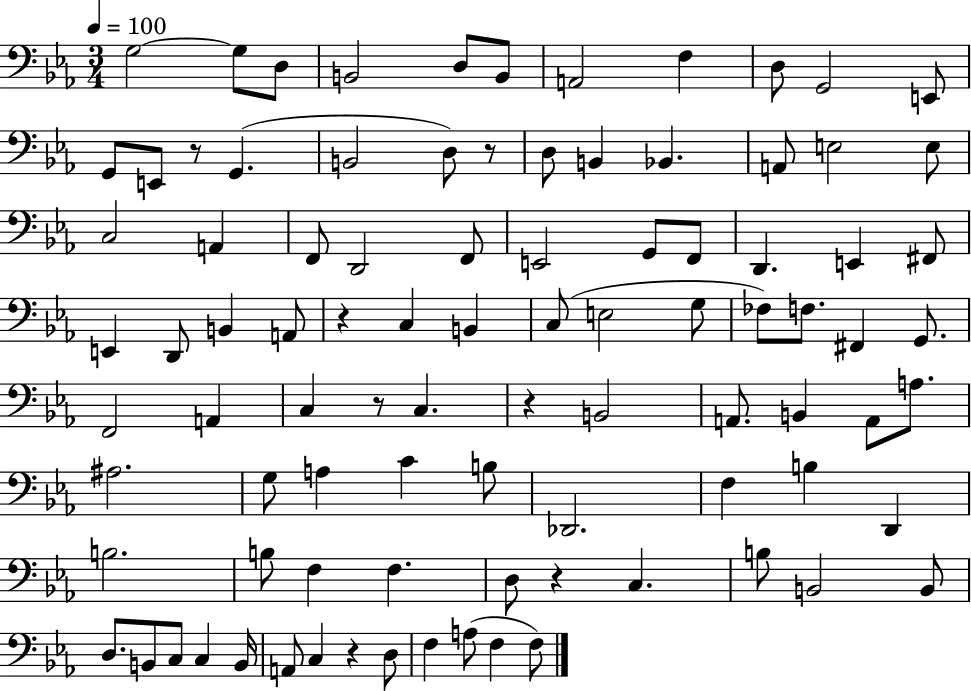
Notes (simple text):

G3/h G3/e D3/e B2/h D3/e B2/e A2/h F3/q D3/e G2/h E2/e G2/e E2/e R/e G2/q. B2/h D3/e R/e D3/e B2/q Bb2/q. A2/e E3/h E3/e C3/h A2/q F2/e D2/h F2/e E2/h G2/e F2/e D2/q. E2/q F#2/e E2/q D2/e B2/q A2/e R/q C3/q B2/q C3/e E3/h G3/e Fb3/e F3/e. F#2/q G2/e. F2/h A2/q C3/q R/e C3/q. R/q B2/h A2/e. B2/q A2/e A3/e. A#3/h. G3/e A3/q C4/q B3/e Db2/h. F3/q B3/q D2/q B3/h. B3/e F3/q F3/q. D3/e R/q C3/q. B3/e B2/h B2/e D3/e. B2/e C3/e C3/q B2/s A2/e C3/q R/q D3/e F3/q A3/e F3/q F3/e